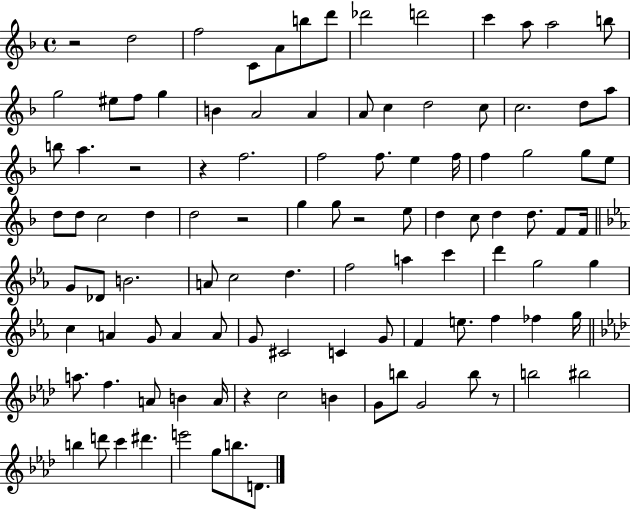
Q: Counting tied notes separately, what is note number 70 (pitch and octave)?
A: C#4